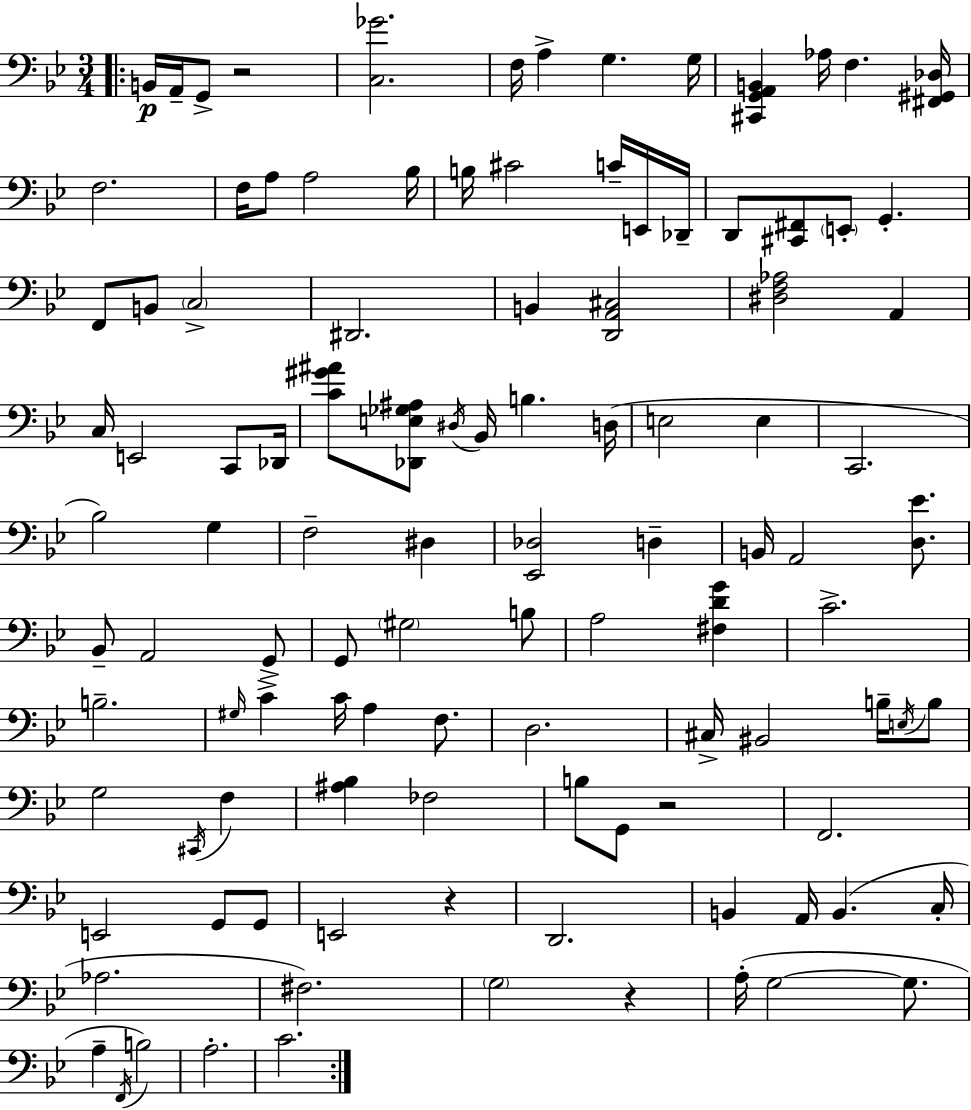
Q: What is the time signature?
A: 3/4